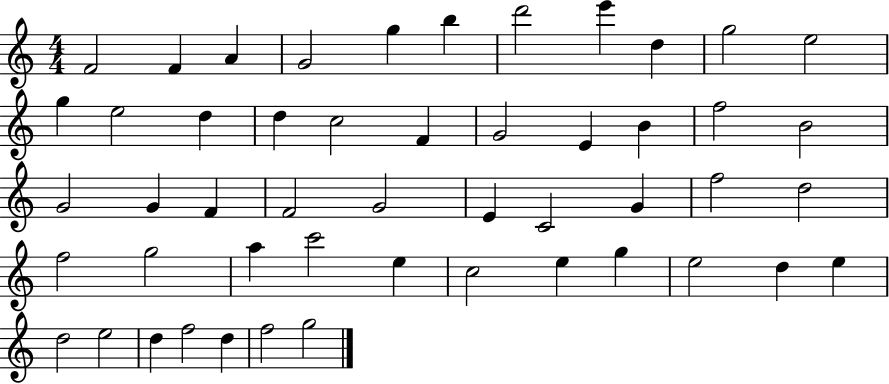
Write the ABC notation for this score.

X:1
T:
M:4/4
L:1/8
K:C
F4 F2 A2 | G4 g2 b2 | d'4 e'2 d2 | g4 e4 |
g2 e4 d2 | d2 c4 F2 | G4 E2 B2 | f4 B4 |
G4 G2 F2 | F4 G4 | E2 C4 G2 | f4 d4 |
f4 g4 | a2 c'4 e2 | c4 e2 g2 | e4 d2 e2 |
d4 e4 | d2 f4 d2 | f4 g4 |]